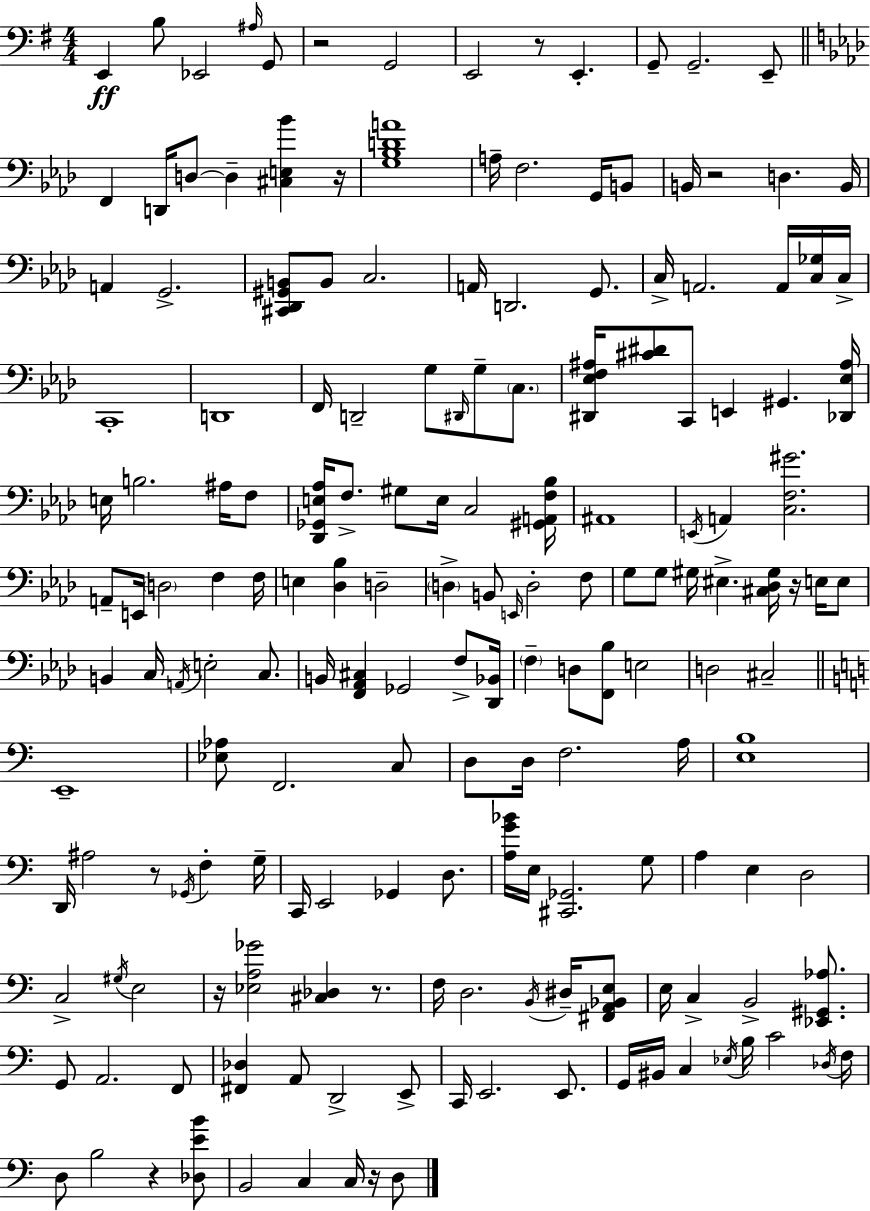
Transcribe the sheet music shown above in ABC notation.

X:1
T:
M:4/4
L:1/8
K:G clef=bass
!ff!E,,2 B, _E,,4 {^A,/2} G,, | z4 G,,4 | E,,4 z .E,,3 | !tenuto!G,, !tenuto!G,,6 !tenuto!E,, ||
K:Ab clef=bass
F,,2 =D,,/2 =D,- !tenuto!=D,2 [^C,=E,B]2 z/2 | [G,B,=D=A]8 | !tenuto!=A,/2 F,6 G,,/2 =B,, | =B,,/2 z4 =D,3 =B,,/2 |
=A,,2 !accent!G,,6 | [^C,,D,,^G,,=B,,] =B,, =C,6 | =A,,/2 =D,,6 G,,3/2 | !accent!C,/2 =A,,6 =A,,/2 [C,_G,]/2 !accent!C,/2 |
.C,,8 | =D,,8 | F,,/2 !tenuto!=D,,4 G, {^D,,/2} !tenuto!G, C,3/2 | [^D,,E,F,^A,]/2 [^C^D] =C,, =E,,2 ^G,,3 [_D,,_E,^A,]/2 |
=E,/2 =B,6 ^A,/2 F, | [D,,_G,,=E,A,]/2 !accent!F,3/2 ^G, =E,/2 C,4 [^G,,=A,,F,B,]/2 | ^A,,8 | {/=E,,/2} =A,,2 [C,F,^G]6 |
!tenuto!=A,, =E,,/2 =D,4 F,2 F,/2 | =E,2 [D,B,]2 !tenuto!=D,4 | !accent!=D,2 =B,, {=E,,/2} .=D,4 F, | G, G, ^G,/2 !accent!^E,3 [^C,D,^G,]/2 z/2 =E,/2 =E, |
=B,,2 C,/2 {/=A,,/2} .=E,4 C,3/2 | =B,,/2 [F,,A,,^C,]2 _G,,4 !accent!F, [D,,_B,,]/2 | !tenuto!F,2 =D, [F,,B,] =E,4 | =D,4 !tenuto!^C,4 ||
K:C clef=bass
!tenuto!E,,8 | [_E,_A,] F,,6 C, | D, D,/2 F,6 A,/2 | [E,B,]8 |
D,,/2 ^A,4 z {/_G,,/2} .F,2 !tenuto!=G,/2 | C,,/2 E,,4 _G,,2 D,3/2 | [A,G_B]/2 E,/2 [^C,,_G,,]6 =G, | A,2 E,2 D,4 |
!accent!C,4 {/^G,/2} E,4 | z/2 [_E,A,_G]4 [^C,_D,]2 z3/2 | F,/2 D,6 {/B,,/2} !tenuto!^D,/2 [^F,,A,,_B,,E,] | E,/2 !accent!C,2 !accent!B,,4 [_E,,^G,,_A,]3/2 |
G,, A,,6 F,, | [^F,,_D,]2 A,, !accent!=D,,4 !accent!E,, | C,,/2 E,,6 E,,3/2 | G,,/2 ^B,,/2 C,2 {/_E,/2} =B,/2 C4 {/_D,/2} F,/2 |
D, B,4 z2 [_D,EB] | B,,4 C,2 C,/2 z/2 D, |]